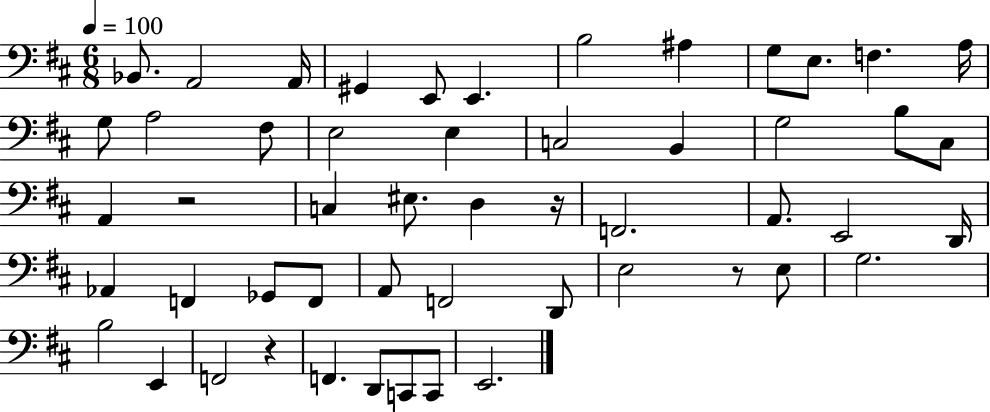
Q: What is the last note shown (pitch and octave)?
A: E2